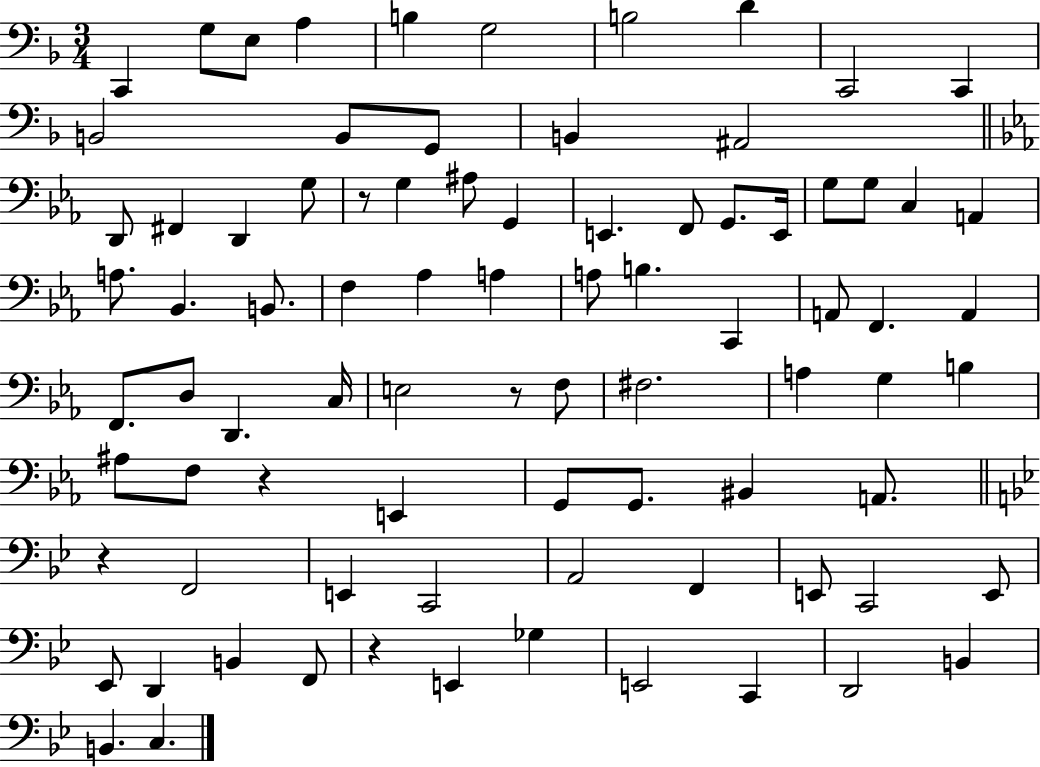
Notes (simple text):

C2/q G3/e E3/e A3/q B3/q G3/h B3/h D4/q C2/h C2/q B2/h B2/e G2/e B2/q A#2/h D2/e F#2/q D2/q G3/e R/e G3/q A#3/e G2/q E2/q. F2/e G2/e. E2/s G3/e G3/e C3/q A2/q A3/e. Bb2/q. B2/e. F3/q Ab3/q A3/q A3/e B3/q. C2/q A2/e F2/q. A2/q F2/e. D3/e D2/q. C3/s E3/h R/e F3/e F#3/h. A3/q G3/q B3/q A#3/e F3/e R/q E2/q G2/e G2/e. B#2/q A2/e. R/q F2/h E2/q C2/h A2/h F2/q E2/e C2/h E2/e Eb2/e D2/q B2/q F2/e R/q E2/q Gb3/q E2/h C2/q D2/h B2/q B2/q. C3/q.